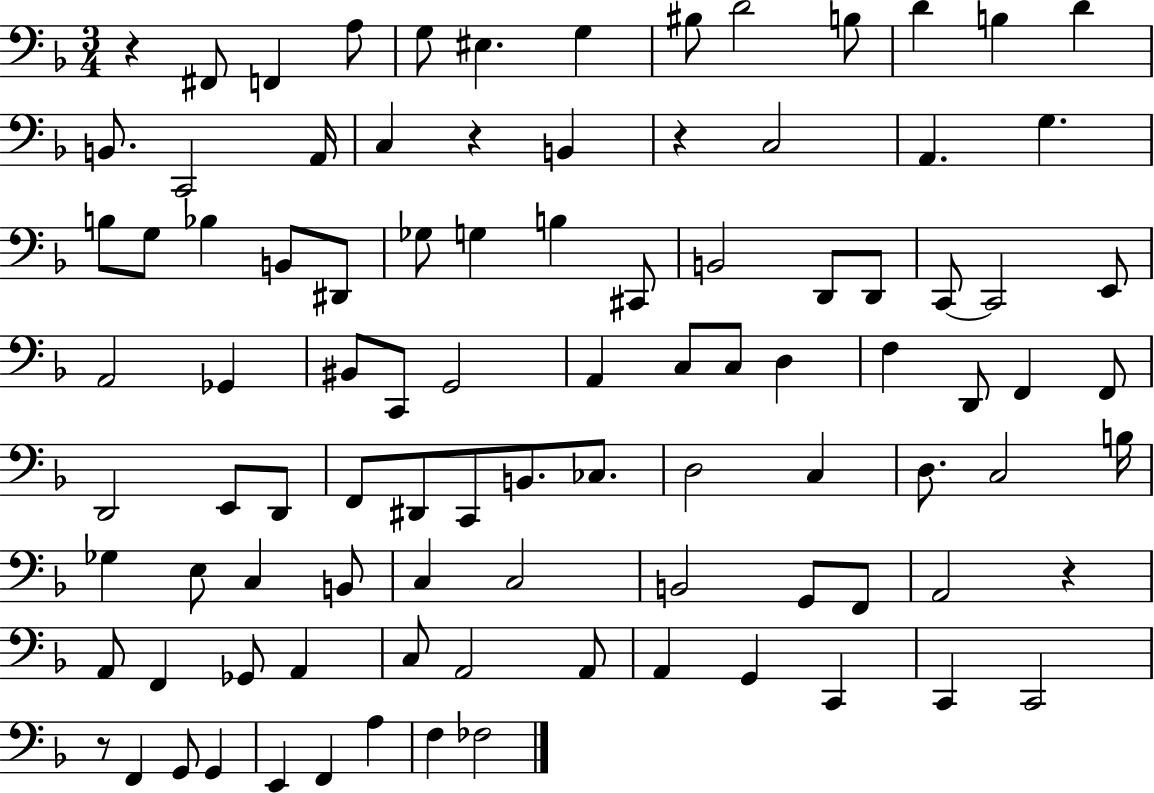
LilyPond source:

{
  \clef bass
  \numericTimeSignature
  \time 3/4
  \key f \major
  r4 fis,8 f,4 a8 | g8 eis4. g4 | bis8 d'2 b8 | d'4 b4 d'4 | \break b,8. c,2 a,16 | c4 r4 b,4 | r4 c2 | a,4. g4. | \break b8 g8 bes4 b,8 dis,8 | ges8 g4 b4 cis,8 | b,2 d,8 d,8 | c,8~ c,2 e,8 | \break a,2 ges,4 | bis,8 c,8 g,2 | a,4 c8 c8 d4 | f4 d,8 f,4 f,8 | \break d,2 e,8 d,8 | f,8 dis,8 c,8 b,8. ces8. | d2 c4 | d8. c2 b16 | \break ges4 e8 c4 b,8 | c4 c2 | b,2 g,8 f,8 | a,2 r4 | \break a,8 f,4 ges,8 a,4 | c8 a,2 a,8 | a,4 g,4 c,4 | c,4 c,2 | \break r8 f,4 g,8 g,4 | e,4 f,4 a4 | f4 fes2 | \bar "|."
}